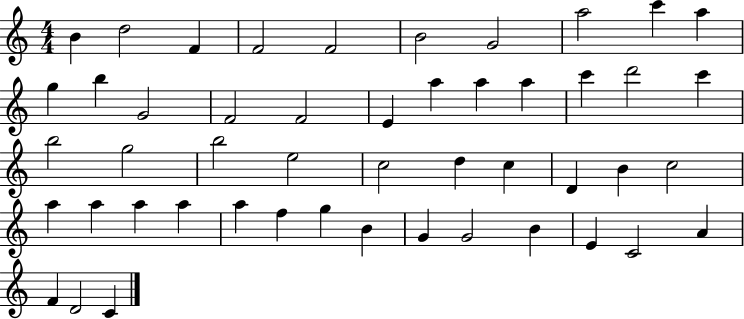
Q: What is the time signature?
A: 4/4